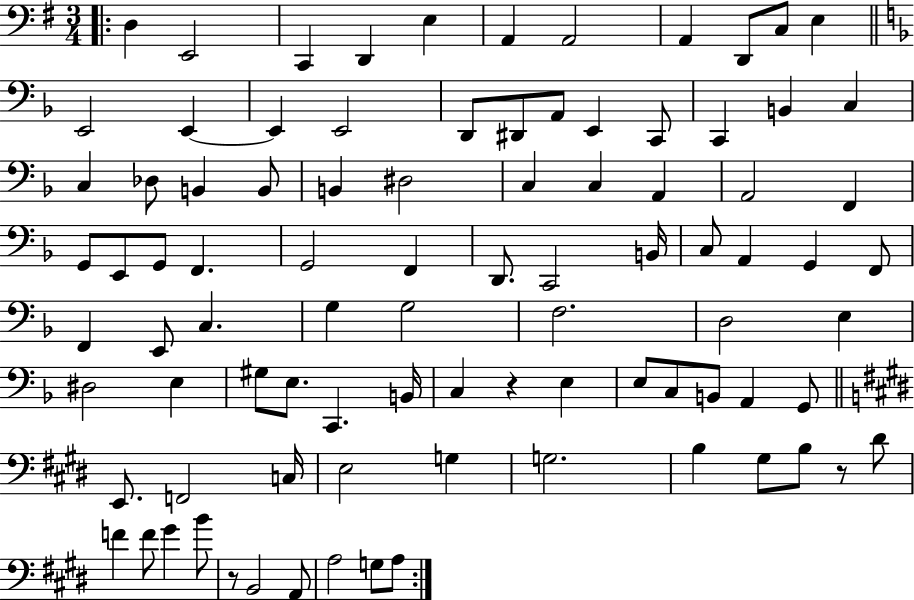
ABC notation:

X:1
T:
M:3/4
L:1/8
K:G clef=bass
|: D,2 E,,4 | C,,2 D,,2 E,2 | A,,2 A,,4 | A,,2 D,, C, E,2 ||
K:F clef=bass
E,,4 E,,2- | E,,2 E,,4 | D,, ^D,, A,, E,,2 C,, | C,,2 =B,,2 C,2 |
C,2 _D, =B,,2 =B,, | =B,,2 ^D,4 | C,2 C,2 A,,2 | A,,4 F,,2 |
G,, E,, G,, F,,3 | G,,4 F,,2 | D,,3/2 C,,4 =B,,/2 | C, A,,2 G,,2 F,, |
F,,2 E,, C,3 | G,2 G,4 | F,6 | D,4 E,2 |
^D,4 E,2 | ^G, E,3/2 C,,3 =B,,/2 | C,2 z2 E,2 | E, C, =B,, A,,2 G,, ||
K:E clef=bass
E,,3/2 =F,,4 =C,/2 | E,4 =G,2 | =G,6 | B,2 G, B, z D |
=F2 =F G2 B | z B,,4 A,, | A,4 =G, A, :|